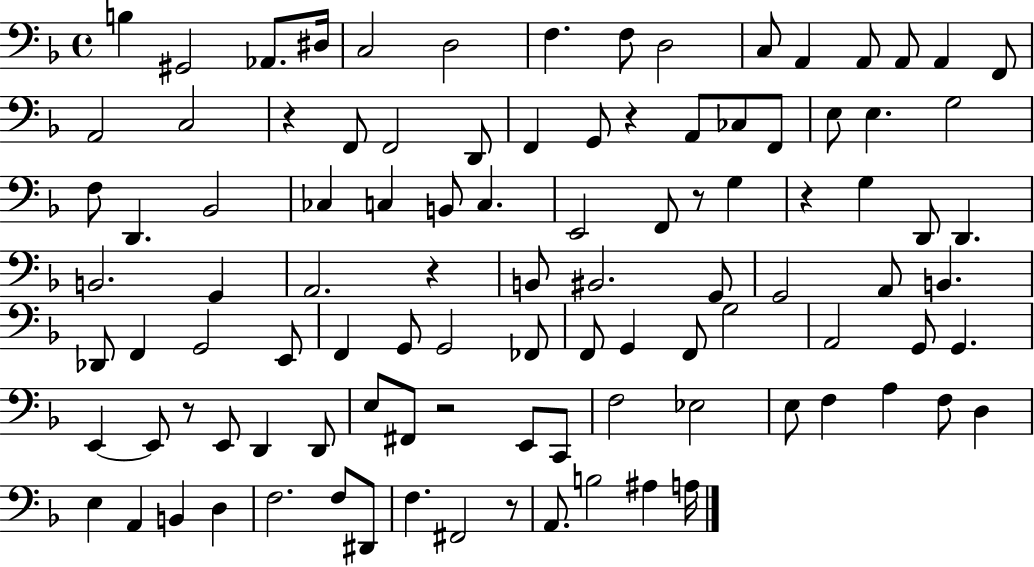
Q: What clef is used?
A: bass